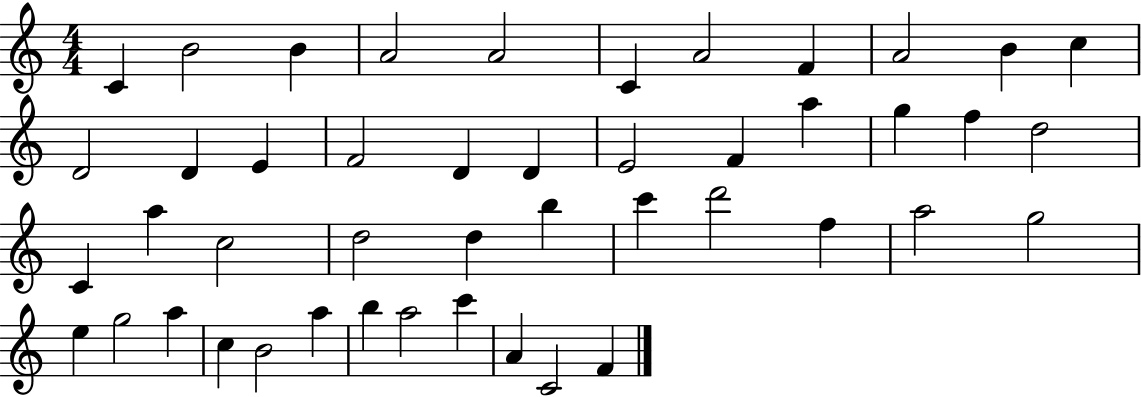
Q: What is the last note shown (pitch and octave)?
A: F4